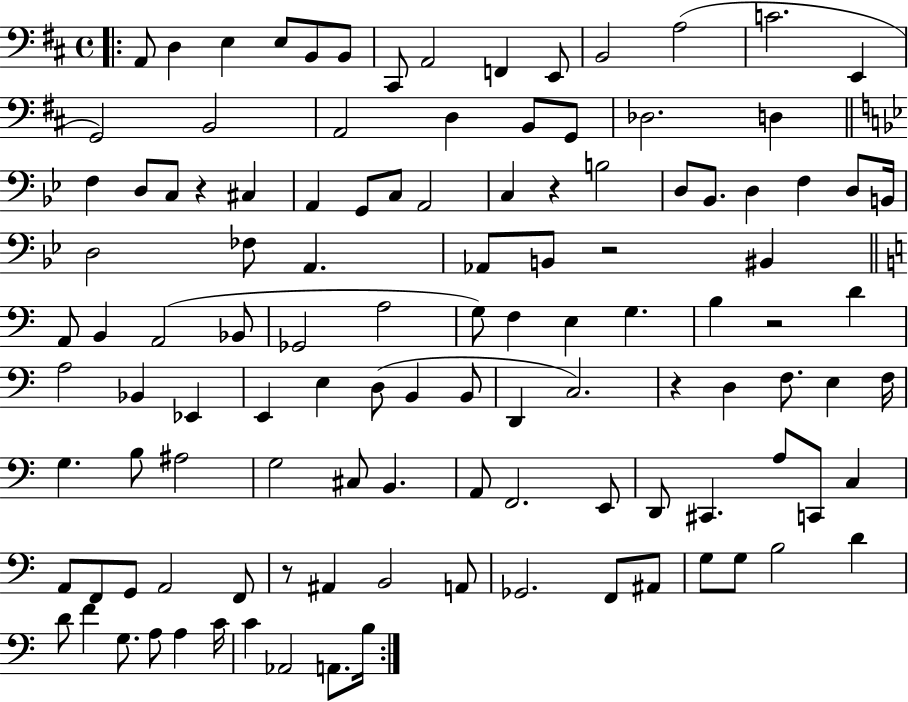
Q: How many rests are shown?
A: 6